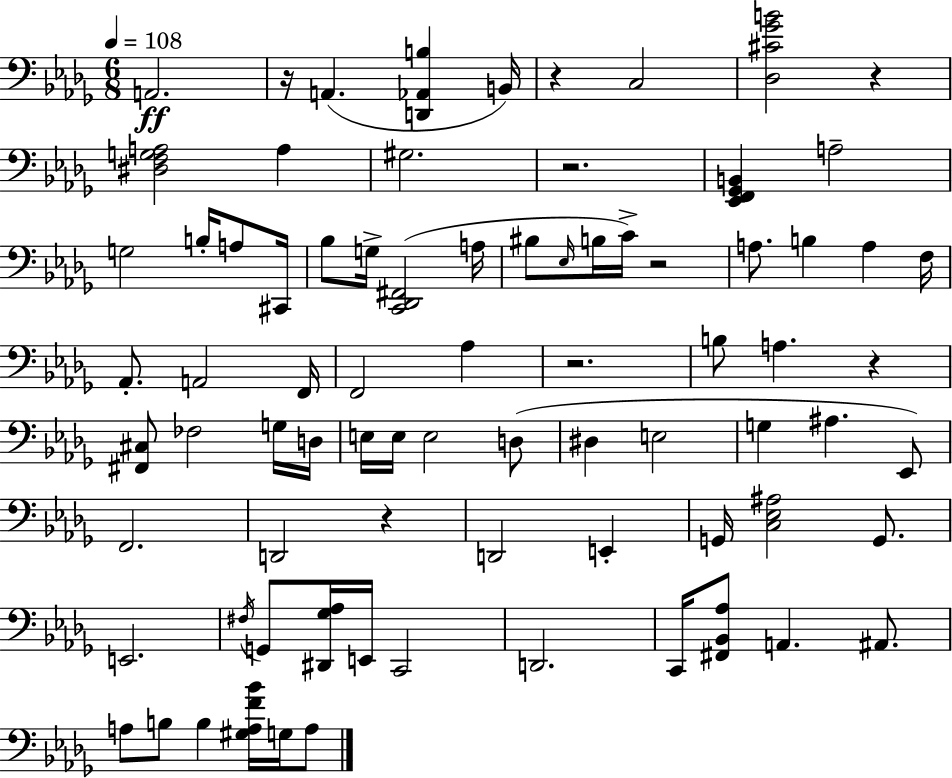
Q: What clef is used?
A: bass